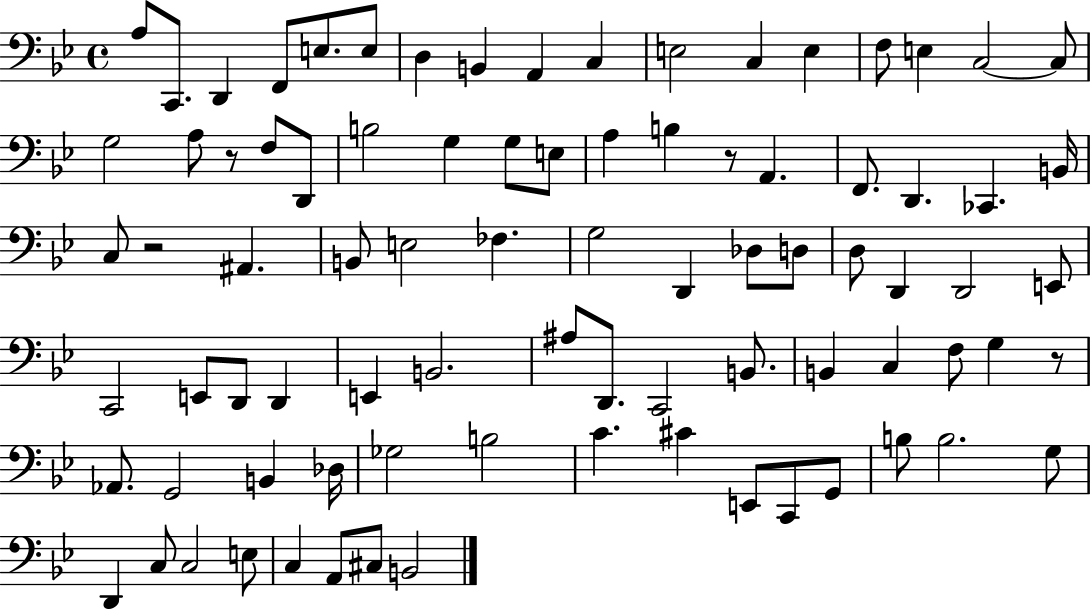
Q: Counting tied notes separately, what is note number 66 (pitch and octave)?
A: C4